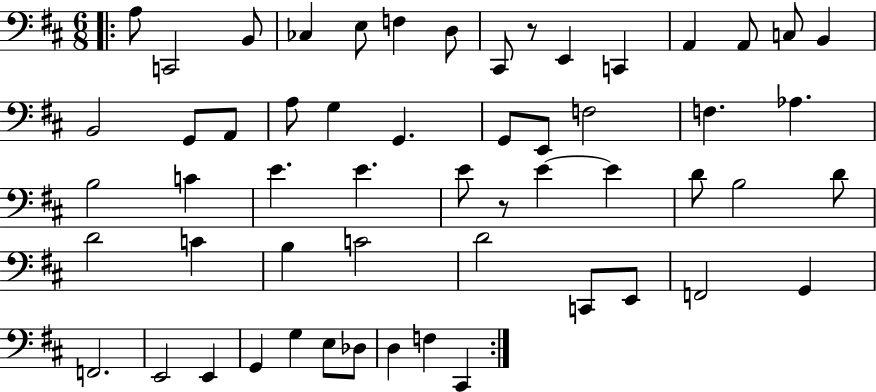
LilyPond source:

{
  \clef bass
  \numericTimeSignature
  \time 6/8
  \key d \major
  \repeat volta 2 { \bar ".|:" a8 c,2 b,8 | ces4 e8 f4 d8 | cis,8 r8 e,4 c,4 | a,4 a,8 c8 b,4 | \break b,2 g,8 a,8 | a8 g4 g,4. | g,8 e,8 f2 | f4. aes4. | \break b2 c'4 | e'4. e'4. | e'8 r8 e'4~ e'4 | d'8 b2 d'8 | \break d'2 c'4 | b4 c'2 | d'2 c,8 e,8 | f,2 g,4 | \break f,2. | e,2 e,4 | g,4 g4 e8 des8 | d4 f4 cis,4 | \break }
}